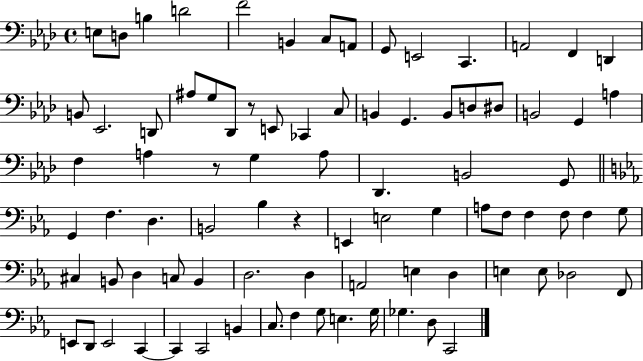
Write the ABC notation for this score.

X:1
T:
M:C
L:1/8
K:Ab clef=bass
=E, =D, =B,2 =D4 | F4 =B,,2 C, =A,, | G,, =E,,4 C,,3 | =A,,4 F,,2 =D,,2 |
=B,, E,,6 =D,, | ^A, G, D,, z =E,, _C,,2 =C, | =B,,2 G,,3 =B,, =D, ^D, | =B,,4 G,,2 =A,2 |
F,2 =A,2 z G,2 =A, | D,,3 =B,,4 G,, ||
K:Cm clef=bass
G,,2 F,3 D,3 | =B,,4 _B,2 z2 | =E,,2 =E,4 G,2 | =A, F, F,2 F, F,2 G, |
^C,2 =B,, D,2 =C, =B,,2 | D,6 D,2 | =A,,4 =E,2 D,2 | =E,2 =E, _D,4 F,, |
=E,, D,, =E,,4 C,,2- | C,,2 C,,4 =B,,2 | C,3/2 F,2 G, =E,3 G,/2 | _G,3 D, C,,4 |]